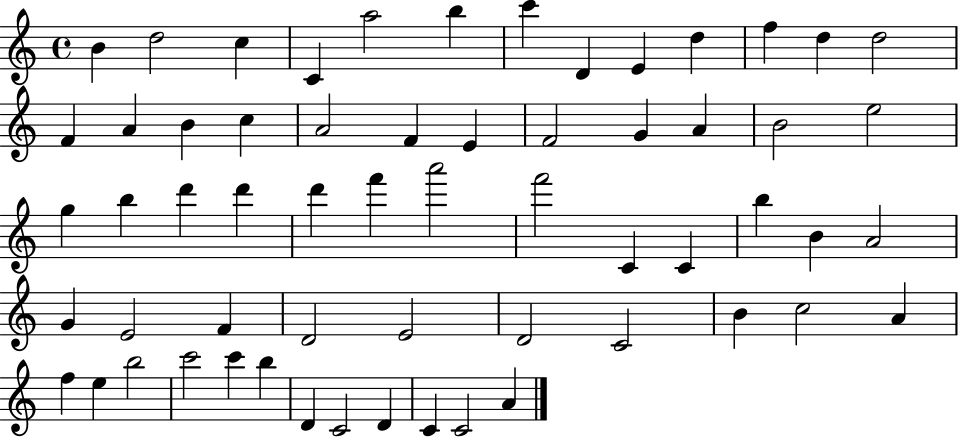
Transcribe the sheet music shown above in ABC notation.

X:1
T:
M:C
L:1/8
K:C
B2 d4 c2 | C2 a4 b2 | c'2 D2 E2 d2 | f2 d2 d4 |
F2 A2 B2 c2 | A4 F2 E2 | F4 G2 A2 | B4 e4 |
g2 b2 d'2 d'2 | d'2 f'2 a'4 | f'4 C2 C2 | b2 B2 A4 |
G2 E4 F2 | D4 E4 | D4 C4 | B2 c4 A2 |
f2 e2 b4 | c'4 c'2 b2 | D2 C4 D2 | C2 C4 A2 |]